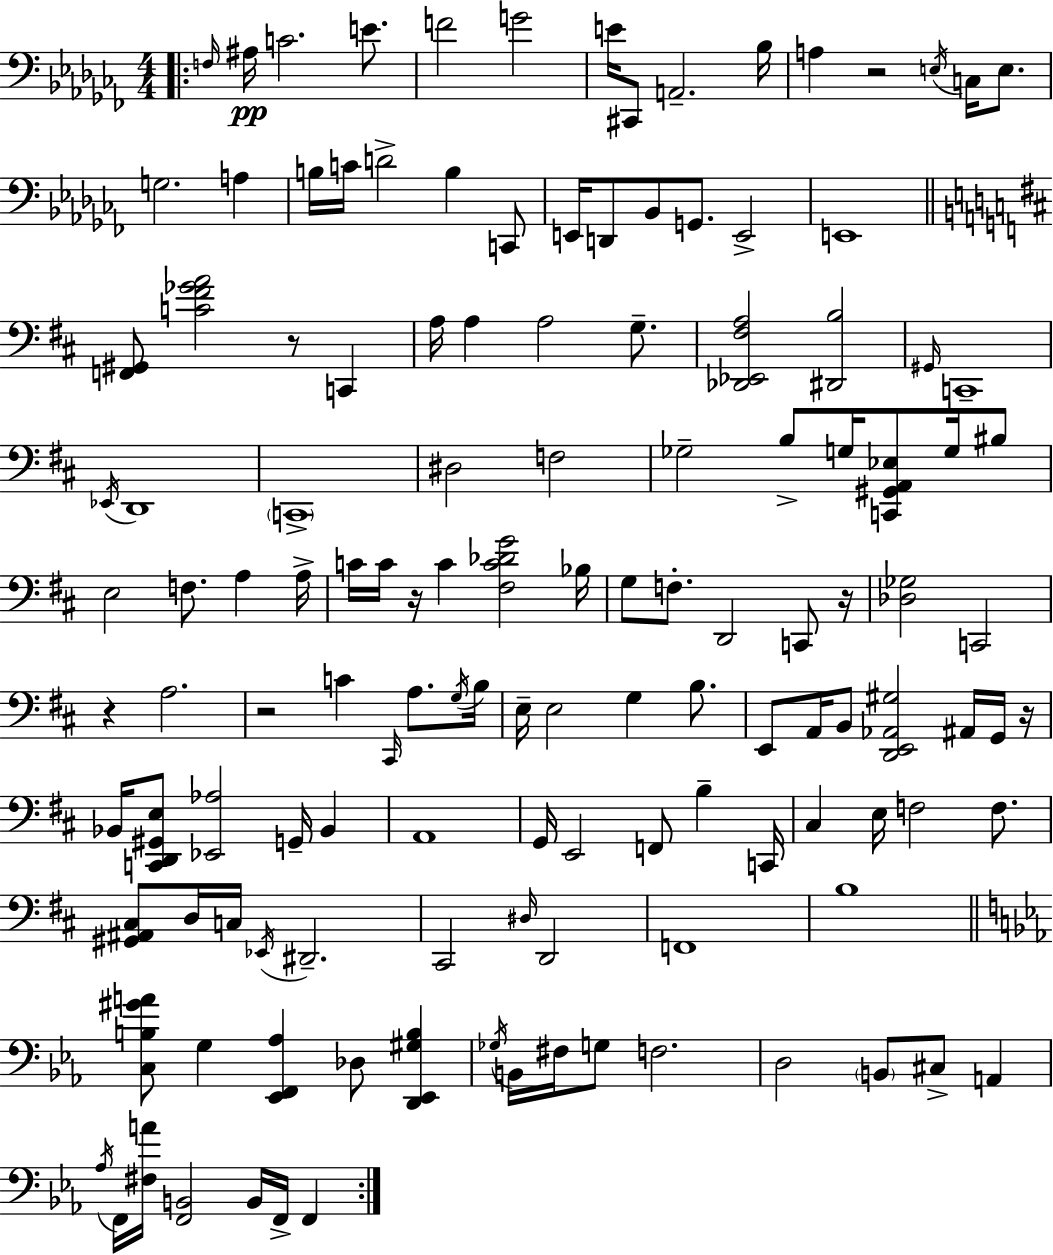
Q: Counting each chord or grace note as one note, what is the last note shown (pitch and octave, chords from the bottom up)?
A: F2